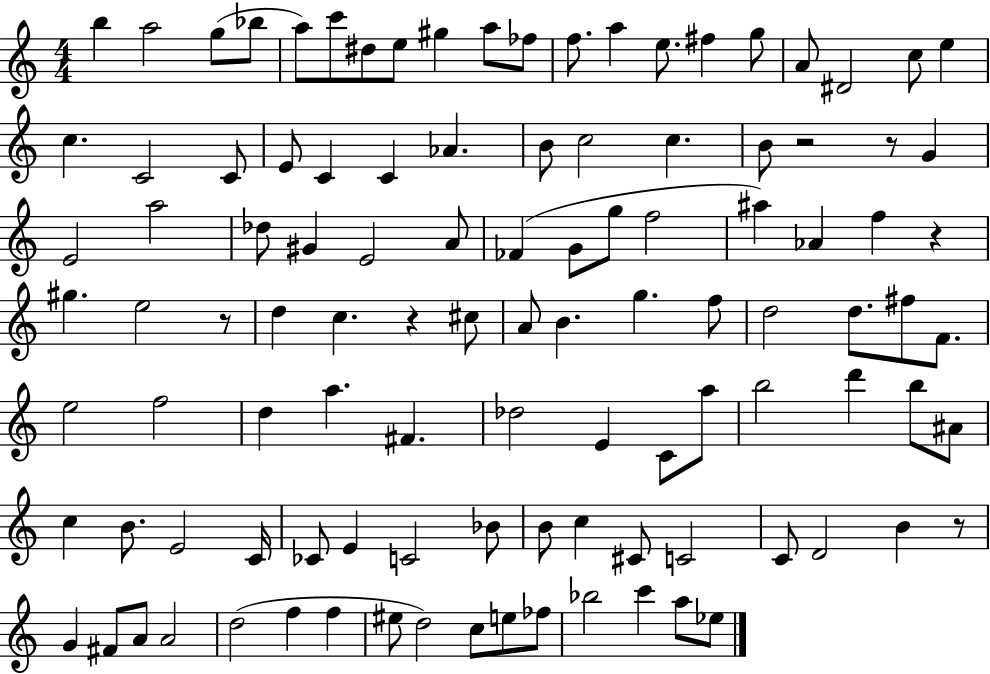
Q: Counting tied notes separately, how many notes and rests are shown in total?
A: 108